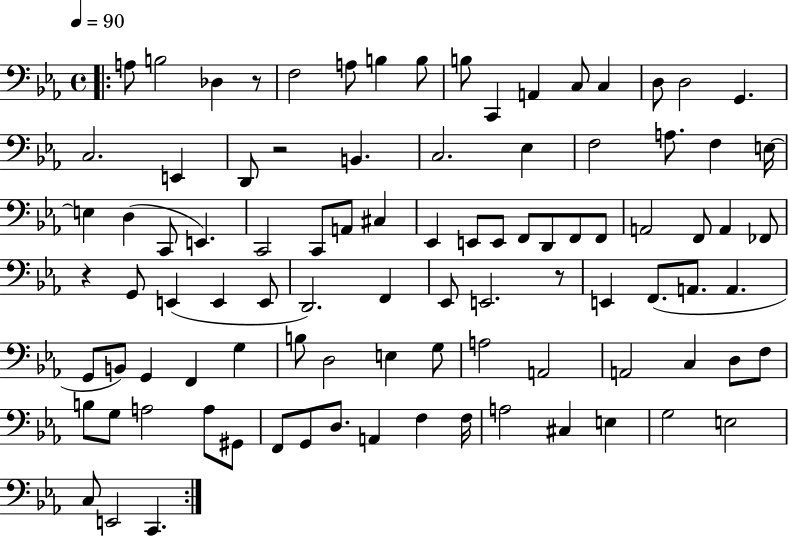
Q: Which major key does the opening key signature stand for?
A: Eb major